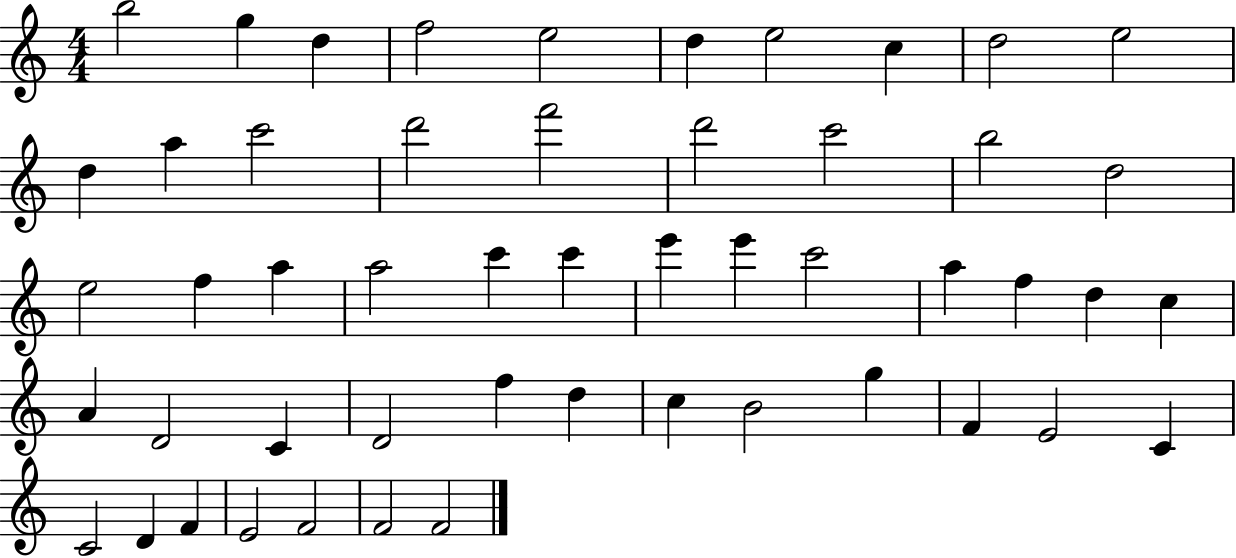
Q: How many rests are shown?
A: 0